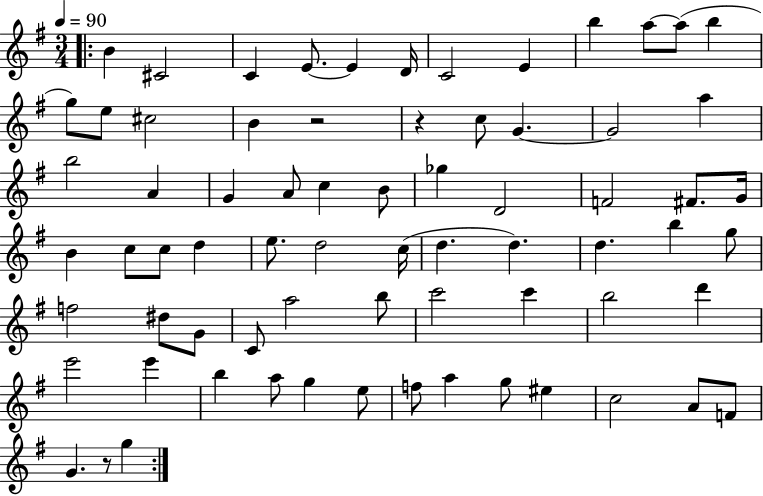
B4/q C#4/h C4/q E4/e. E4/q D4/s C4/h E4/q B5/q A5/e A5/e B5/q G5/e E5/e C#5/h B4/q R/h R/q C5/e G4/q. G4/h A5/q B5/h A4/q G4/q A4/e C5/q B4/e Gb5/q D4/h F4/h F#4/e. G4/s B4/q C5/e C5/e D5/q E5/e. D5/h C5/s D5/q. D5/q. D5/q. B5/q G5/e F5/h D#5/e G4/e C4/e A5/h B5/e C6/h C6/q B5/h D6/q E6/h E6/q B5/q A5/e G5/q E5/e F5/e A5/q G5/e E#5/q C5/h A4/e F4/e G4/q. R/e G5/q